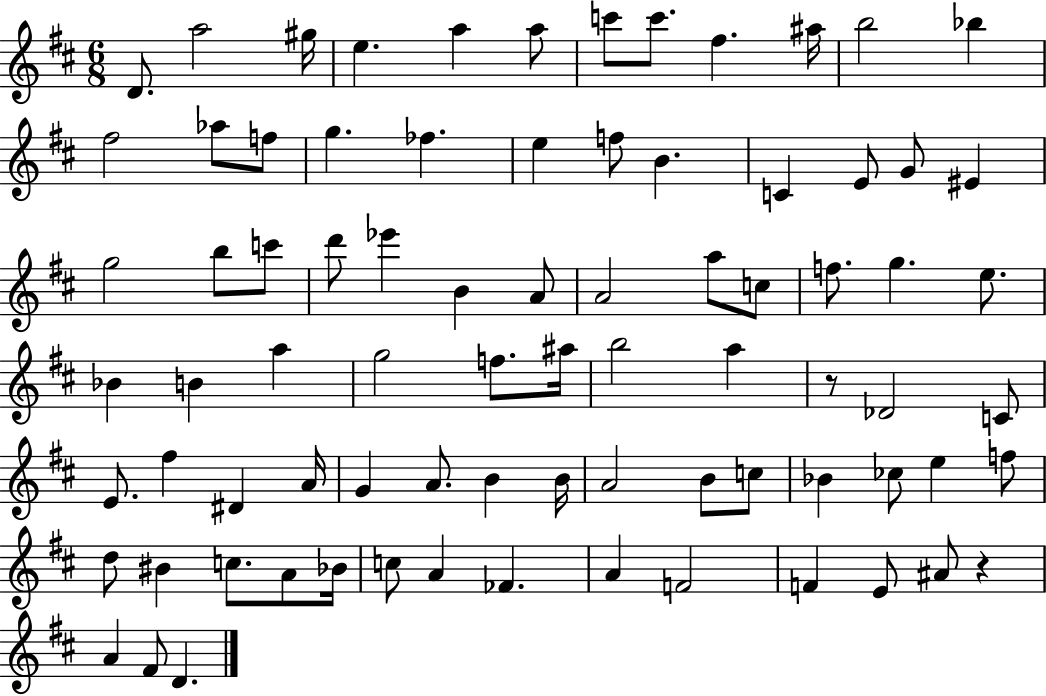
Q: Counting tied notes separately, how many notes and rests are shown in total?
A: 80